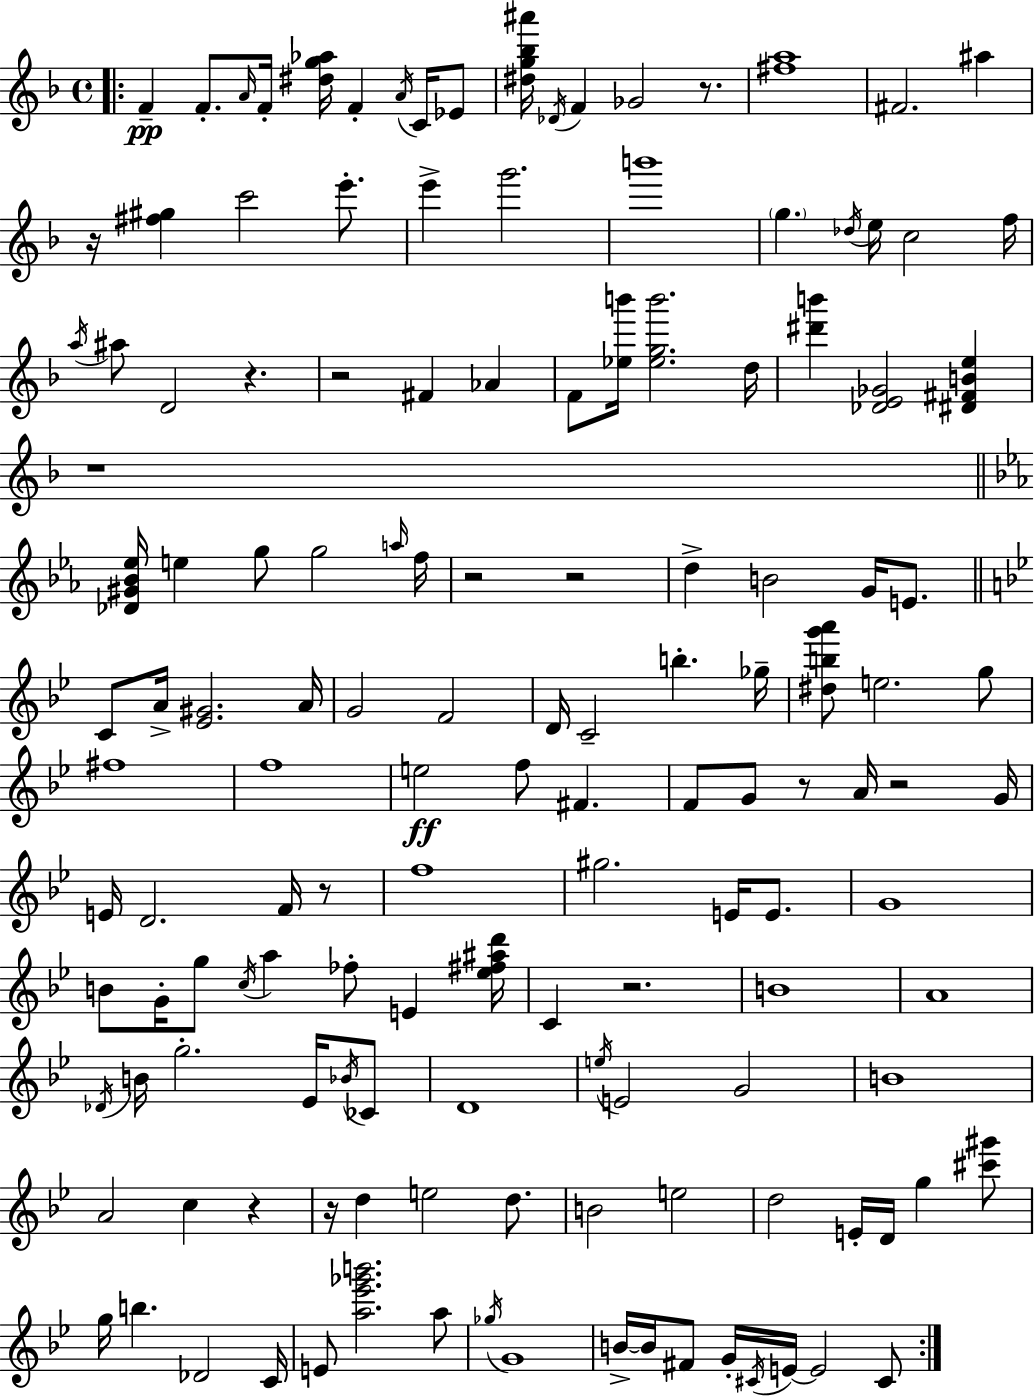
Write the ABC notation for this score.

X:1
T:
M:C
L:1/8
K:F
|: !pp!!tenuto!F2 .F3/2 {A/2} .F/2 [^dg_a]/2 .F2 {/=A/2} C/2 _E | [^dgb^a']/2 {/_D/2} F2 _G4 z3/2 | [^fa]8 | ^F6 ^a2 |
z/2 [^f^g]2 c'4 .e'3/2 | !accent!e'2 g'6 | =b'8 | g3 {/_d/2} e/2 c4 f/2 |
{/a/2} ^a D4 z3 | z4 ^F2 _A2 | F [_e=b']/2 [_eg=b']6 d/2 | [^d'=b']2 [_DE_G]4 [^D^F=Be]2 |
z8 ||
K:Cm
[_D^GBe]/2 =e2 =g =g4 {=a/2} f/2 | z4 z4 | !accent!d2 =B4 G/2 =E3/2 ||
K:Gm
C !accent!A/2 [E^G]6 A/2 | G4 F4 | D/2 !tenuto!C4 .=b3 !tenuto!_g/2 | [^d=bg'a'] =e6 g |
^f8 | f8 | !ff!=e4 f ^F3 | F G z A/2 z4 G/2 |
=E/2 D6 F/2 z | f8 | ^g6 =E/2 =E3/2 | G8 |
=B .G/2 g {/c/2} a2 ._f =E2 [_e^f^ad']/2 | C2 z6 | =B8 | A8 |
{/_D/2} =B/2 .g6 E/2 {/_B/2} _C | D8 | {/=e/2} =E4 G4 | =B8 |
A4 c2 z2 | z/2 d2 =e4 d3/2 | =B4 =e4 | d4 .=E/2 D/2 g2 [^c'^g'] |
g/2 =b3 _D4 C/2 | =E [a_e'_g'=b']6 a | {/_g/2} =G8 | !accent!=B/2- =B/2 ^F .G/2 {/^C/2} =E/2- =E4 ^C :|